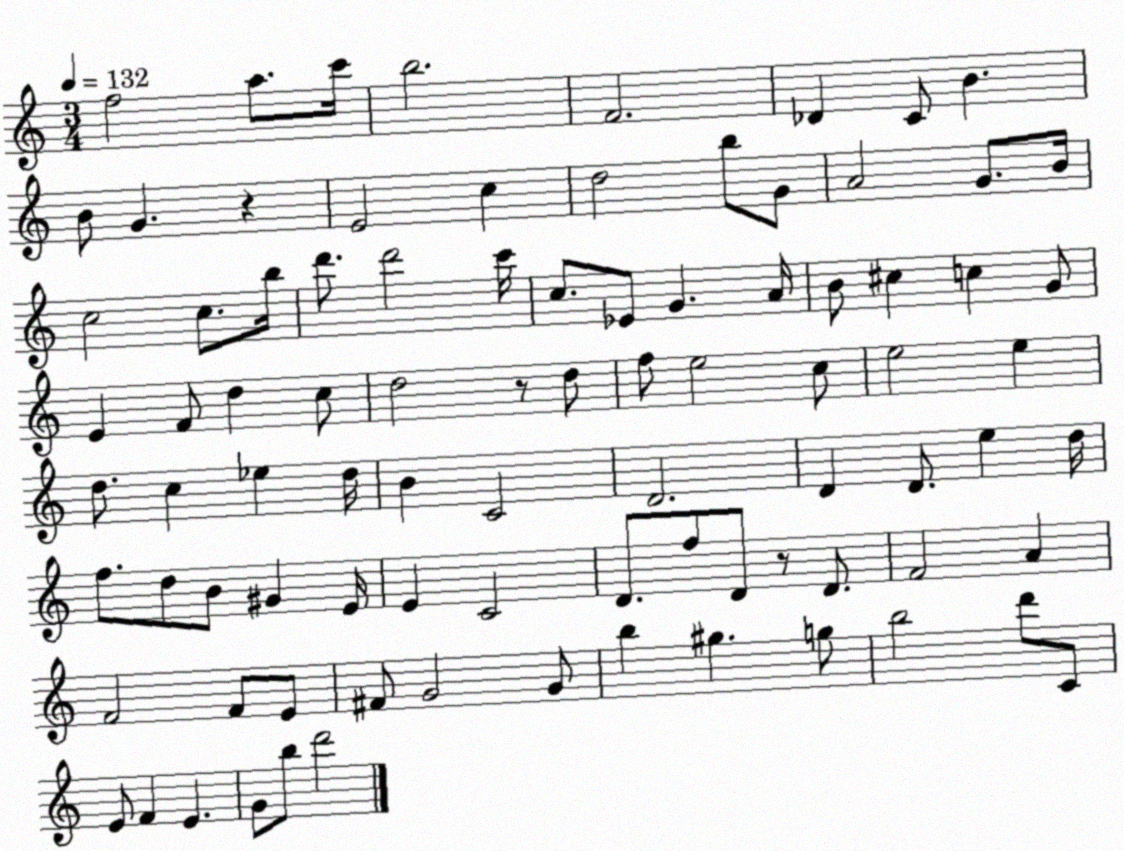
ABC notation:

X:1
T:
M:3/4
L:1/8
Q:1/4=132
K:C
f4 a3/2 c'/2 | b6 | F6 | _D2 C B3 |
B G3 z2 | E4 c2 | d4 b G | A4 G3/2 B/2 |
c4 c3/2 b/2 | d'3/2 d'4 c'/2 | c3/2 _E G3 A/2 | B ^c2 =c2 G |
E2 F d2 c | d4 z d | f e4 c | e4 e2 |
d3/2 c2 _e2 d/2 | B2 C4 | D6 | D2 D3/2 e2 d/2 |
f3/2 d B ^G2 E/2 | E2 C4 | D3/2 f D z D3/2 | F4 A2 |
F4 F E | ^F G4 G | b2 ^g3 =g | b4 d' C |
E F2 E3 | G b d'4 |]